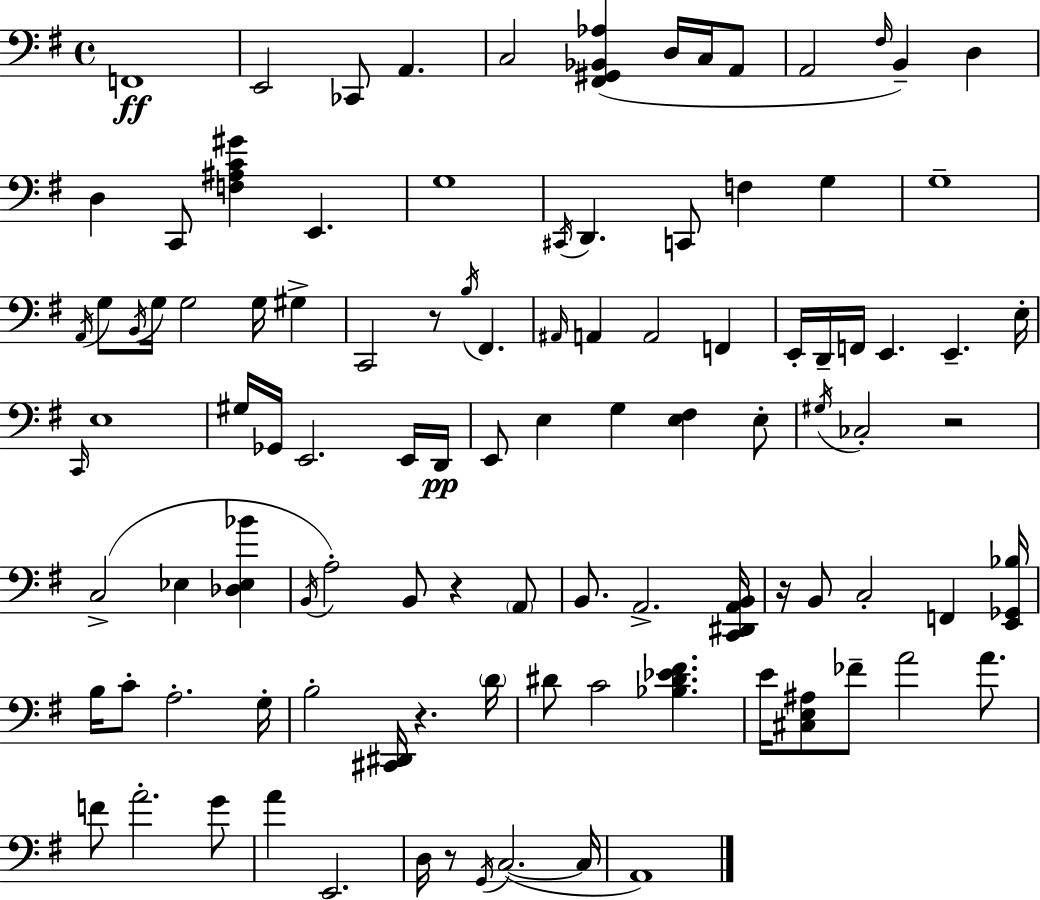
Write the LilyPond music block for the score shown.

{
  \clef bass
  \time 4/4
  \defaultTimeSignature
  \key g \major
  f,1\ff | e,2 ces,8 a,4. | c2 <fis, gis, bes, aes>4( d16 c16 a,8 | a,2 \grace { fis16 }) b,4-- d4 | \break d4 c,8 <f ais c' gis'>4 e,4. | g1 | \acciaccatura { cis,16 } d,4. c,8 f4 g4 | g1-- | \break \acciaccatura { a,16 } g8 \acciaccatura { b,16 } g16 g2 g16 gis4-> | c,2 r8 \acciaccatura { b16 } fis,4. | \grace { ais,16 } a,4 a,2 f,4 | e,16-. d,16-- f,16 e,4. e,4.-- e16-. | \break \grace { c,16 } e1 | gis16 ges,16 e,2. e,16 d,16\pp | e,8 e4 g4 <e fis>4 e8-. | \acciaccatura { gis16 } ces2-. r2 | \break c2->( ees4 <des ees bes'>4 | \acciaccatura { b,16 }) a2-. b,8 r4 \parenthesize a,8 | b,8. a,2.-> <c, dis, a, b,>16 | r16 b,8 c2-. f,4 <e, ges, bes>16 | \break b16 c'8-. a2.-. g16-. | b2-. <cis, dis,>16 r4. \parenthesize d'16 | dis'8 c'2 <bes dis' ees' fis'>4. | e'16 <cis e ais>8 fes'8-- a'2 a'8. | \break f'8 a'2.-. g'8 | a'4 e,2. | d16 r8 \acciaccatura { g,16 }( c2.~ c16 | a,1) | \break \bar "|."
}